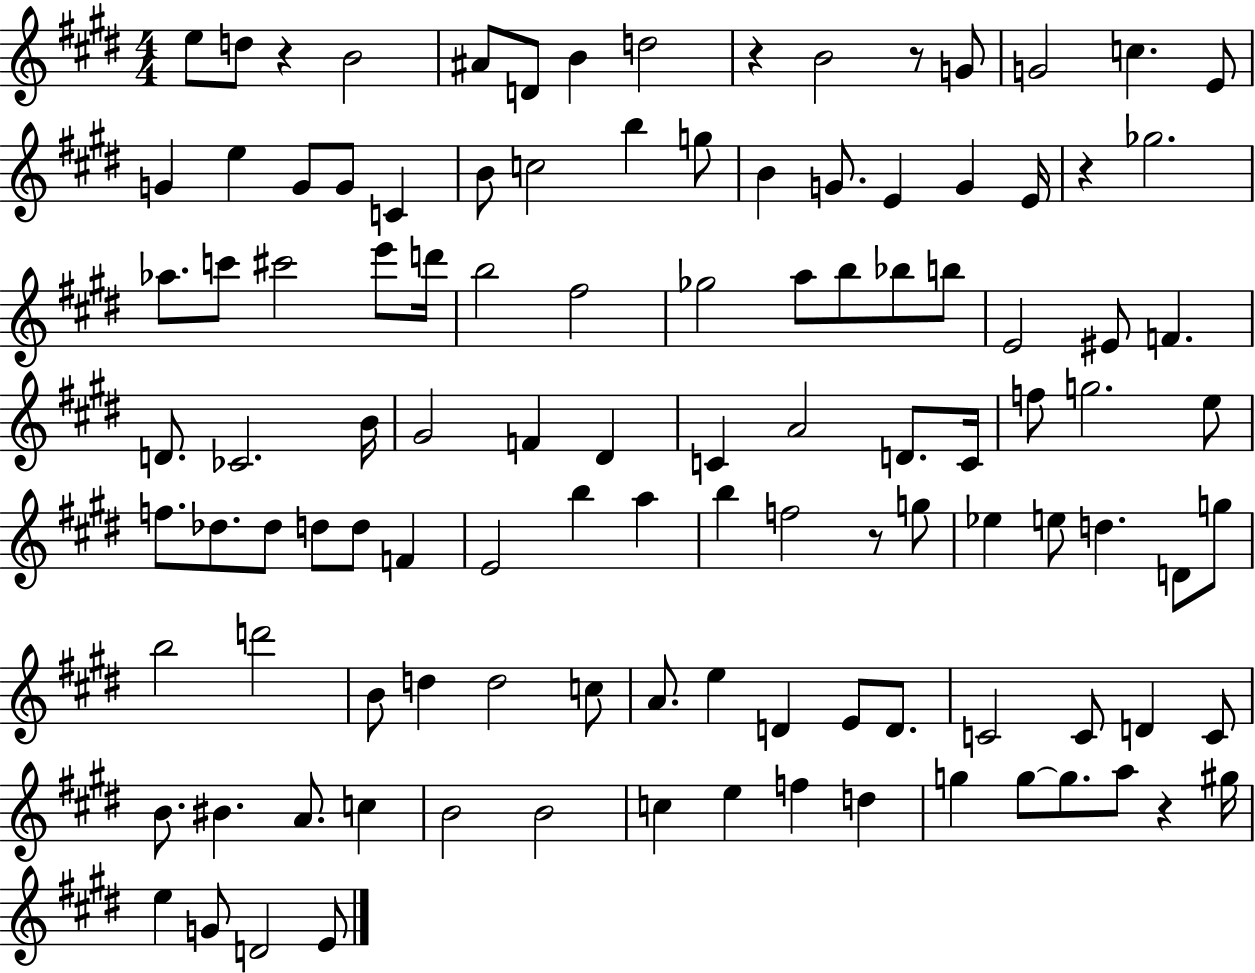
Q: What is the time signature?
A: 4/4